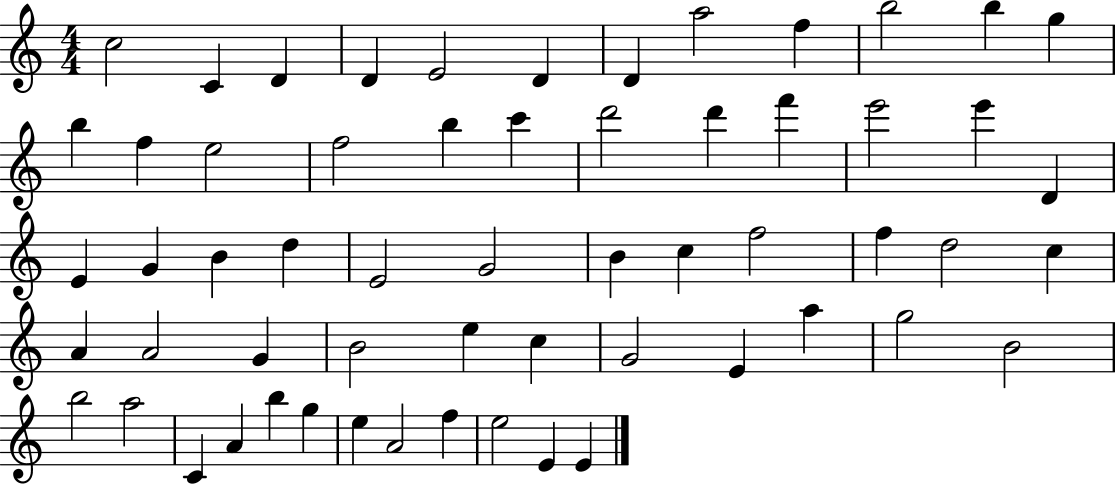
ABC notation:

X:1
T:
M:4/4
L:1/8
K:C
c4 C2 D2 | D2 E4 D2 | D2 a4 f2 | b4 b2 g2 |
b2 f2 e4 | f4 b2 c'2 | d'4 d'2 f'2 | e'4 e'2 D2 |
E2 G2 B2 d2 | E4 G4 | B2 c2 f4 | f2 d4 c2 |
A2 A4 G2 | B4 e2 c2 | G4 E2 a2 | g4 B4 |
b4 a4 | C2 A2 b2 g2 | e2 A4 f2 | e4 E2 E2 |]